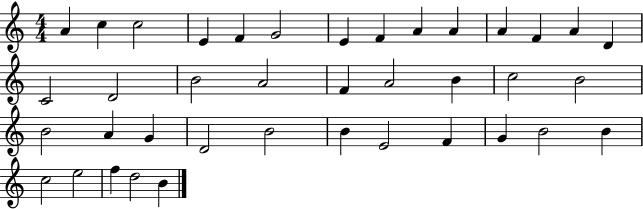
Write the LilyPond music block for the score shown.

{
  \clef treble
  \numericTimeSignature
  \time 4/4
  \key c \major
  a'4 c''4 c''2 | e'4 f'4 g'2 | e'4 f'4 a'4 a'4 | a'4 f'4 a'4 d'4 | \break c'2 d'2 | b'2 a'2 | f'4 a'2 b'4 | c''2 b'2 | \break b'2 a'4 g'4 | d'2 b'2 | b'4 e'2 f'4 | g'4 b'2 b'4 | \break c''2 e''2 | f''4 d''2 b'4 | \bar "|."
}